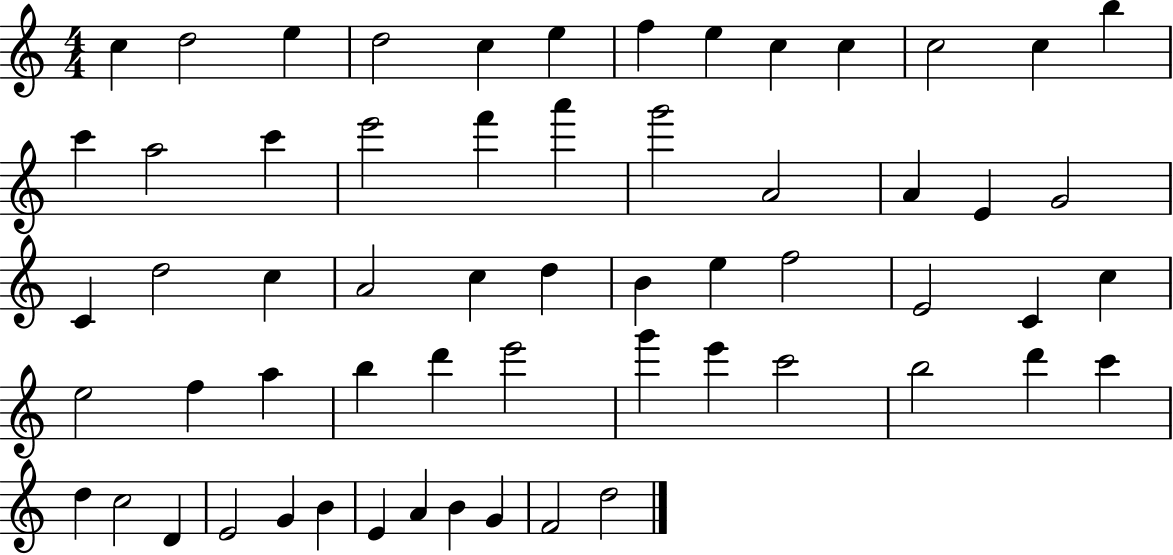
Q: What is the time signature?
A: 4/4